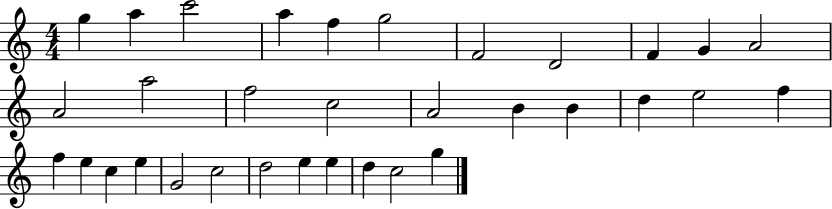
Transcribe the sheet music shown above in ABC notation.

X:1
T:
M:4/4
L:1/8
K:C
g2 a2 c'4 | a2 f2 g4 | F4 D4 | F2 G2 A4 |
A4 a4 | f4 c4 | A4 B2 B2 | d2 e4 f2 |
f2 e2 c2 e2 | G4 c4 | d4 e2 e2 | d2 c4 g2 |]